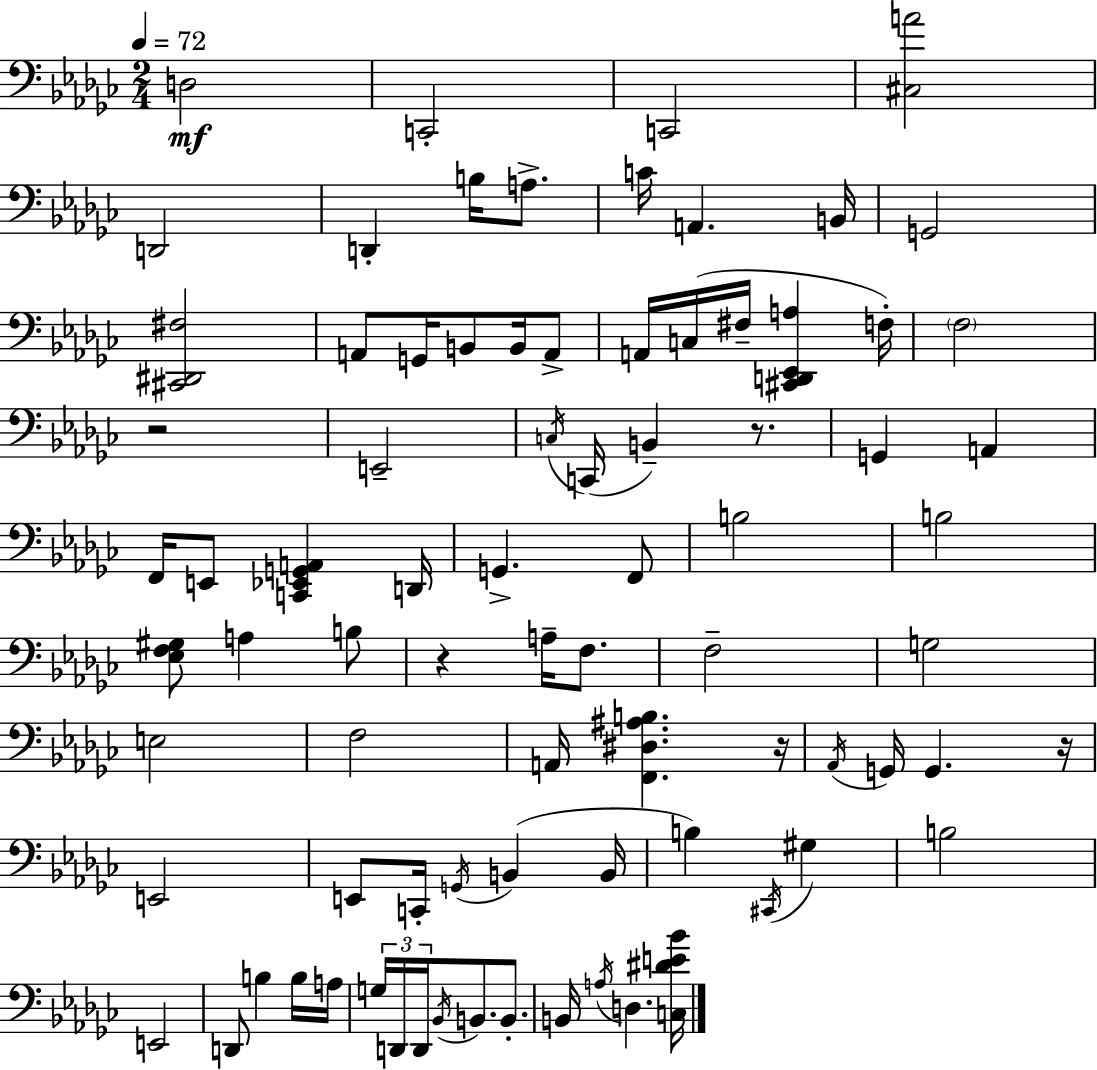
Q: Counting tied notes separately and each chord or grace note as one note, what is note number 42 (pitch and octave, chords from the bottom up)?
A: A3